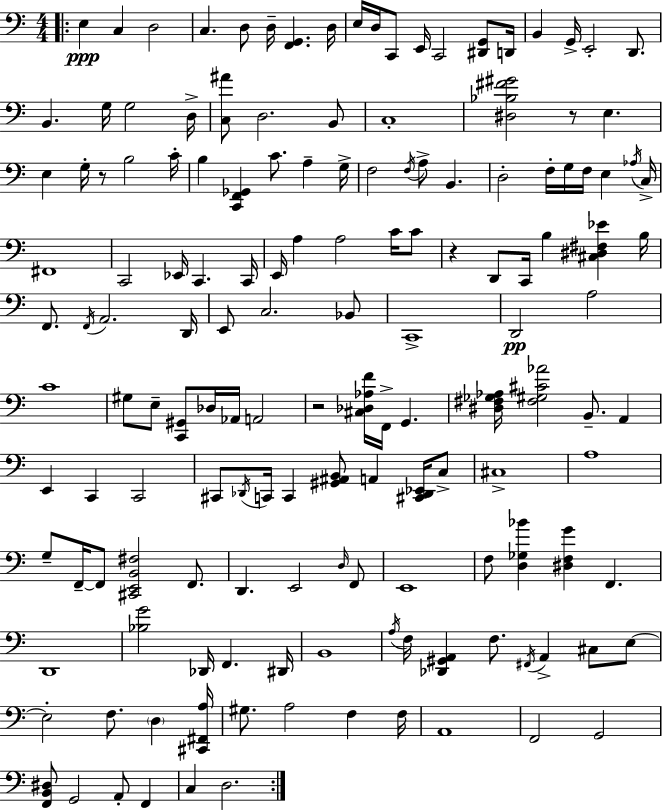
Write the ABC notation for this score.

X:1
T:
M:4/4
L:1/8
K:C clef=bass
|: !ppp!E,2 C,2 D,4 | C,3 D, !tenuto!D,/2 [F,,G,,]3 D,/2 | E,/2 D,/2 C,, E,,/2 C,,4 [^D,,G,,] =D,,/2 | B,,2 !accent!G,,/2 .E,,4 D,,3/2 |
B,,3 G,/2 G,4 !accent!D,/2 | [C,^A] D,6 B,, | .C,8 | [^D,_B,^F^G]4 z E,3 |
E,2 .G,/2 z B,4 .C/2 | B,2 [C,,F,,_G,,]2 C3/2 !tenuto!A,2 !accent!=G,/2 | F,4 {/F,/2} !accent!A, B,,3 | .D,4 .F,/2 G,/2 F,/2 E,2 {/_A,/2} !accent!C,/2 |
^F,,8 | C,,4 _E,,/2 C,,3 C,,/2 | E,,/2 A,2 A,4 C/2 C | z2 D,, C,,/2 B,2 [^C,^D,^F,_E]2 B,/2 |
F,,3/2 {/F,,/2} A,,6 D,,/2 | E,, C,6 _B,, | !accent!C,,8 | !pp!D,,4 A,4 |
C8 | ^G, !tenuto!E, [C,,^G,,] _D,/2 _A,,/2 =A,,4 | z4 [^C,_D,_A,F]/2 !accent!F,,/2 G,,3 | [^D,^F,_G,_A,]/2 [^F,^G,^C_A]4 !tenuto!B,,3/2 =A,,2 |
E,,2 C,,2 C,,4 | ^C,, {/_D,,/2} =C,,/2 =C,,2 [^G,,^A,,B,,] =A,,2 [^C,,_D,,_E,,]/2 !accent!=C, | !accent!^C,8 | A,8 |
!tenuto!G, !tenuto!F,,/2- F,, [^C,,E,,B,,^F,]4 =F,,3/2 | D,,3 E,,4 {D,/2} F,, | E,,8 | F, [D,_G,_B]2 [^D,F,=G]2 F,,3 |
D,,8 | [_B,G]4 _D,,/2 F,,3 ^D,,/2 | B,,8 | {/A,/2} F,/2 [_D,,^G,,A,,]2 F,3/2 {/^F,,/2} !accent!A,,2 ^C, E,- |
.E,4 F,3/2 D,2 [^C,,^F,,A,]/2 | ^G,3/2 A,4 F,2 F,/2 | A,,8 | F,,4 G,,4 |
[F,,B,,^D,] G,,4 .A,, F,,2 | C,2 D,6 :|